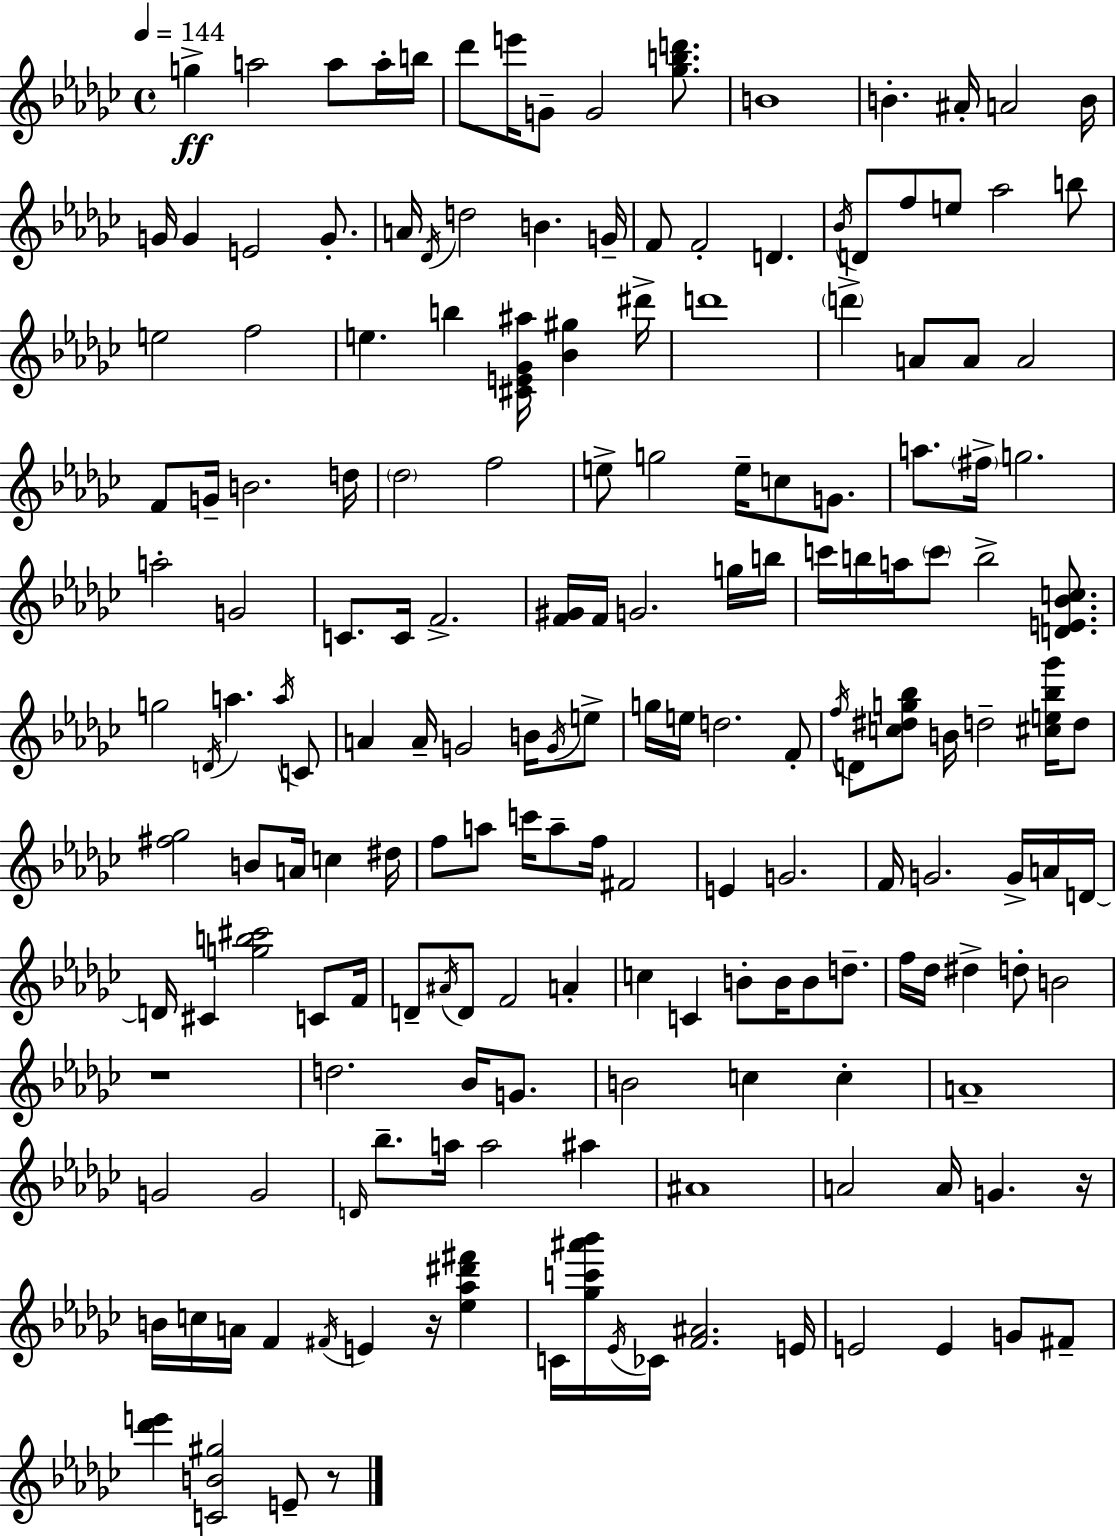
G5/q A5/h A5/e A5/s B5/s Db6/e E6/s G4/e G4/h [Gb5,B5,D6]/e. B4/w B4/q. A#4/s A4/h B4/s G4/s G4/q E4/h G4/e. A4/s {Db4/s} D5/h B4/q. G4/s F4/e F4/h D4/q. {Bb4/s} D4/e F5/e E5/e Ab5/h B5/e E5/h F5/h E5/q. B5/q [C#4,E4,Gb4,A#5]/s [Bb4,G#5]/q D#6/s D6/w D6/q A4/e A4/e A4/h F4/e G4/s B4/h. D5/s Db5/h F5/h E5/e G5/h E5/s C5/e G4/e. A5/e. F#5/s G5/h. A5/h G4/h C4/e. C4/s F4/h. [F4,G#4]/s F4/s G4/h. G5/s B5/s C6/s B5/s A5/s C6/e B5/h [D4,E4,Bb4,C5]/e. G5/h {D4/s} A5/q. {A5/s} C4/e A4/q A4/s G4/h B4/s {G4/s} E5/e G5/s E5/s D5/h. F4/e {F5/s} D4/e [C5,D#5,G5,Bb5]/e B4/s D5/h [C#5,E5,Bb5,Gb6]/s D5/e [F#5,Gb5]/h B4/e A4/s C5/q D#5/s F5/e A5/e C6/s A5/e F5/s F#4/h E4/q G4/h. F4/s G4/h. G4/s A4/s D4/s D4/s C#4/q [G5,B5,C#6]/h C4/e F4/s D4/e {A#4/s} D4/e F4/h A4/q C5/q C4/q B4/e B4/s B4/e D5/e. F5/s Db5/s D#5/q D5/e B4/h R/w D5/h. Bb4/s G4/e. B4/h C5/q C5/q A4/w G4/h G4/h {D4/s} Bb5/e. A5/s A5/h A#5/q A#4/w A4/h A4/s G4/q. R/s B4/s C5/s A4/s F4/q {F#4/s} E4/q R/s [Eb5,Ab5,D#6,F#6]/q C4/s [Gb5,C6,A#6,Bb6]/s {Eb4/s} Cb4/s [F4,A#4]/h. E4/s E4/h E4/q G4/e F#4/e [Db6,E6]/q [C4,B4,G#5]/h E4/e R/e